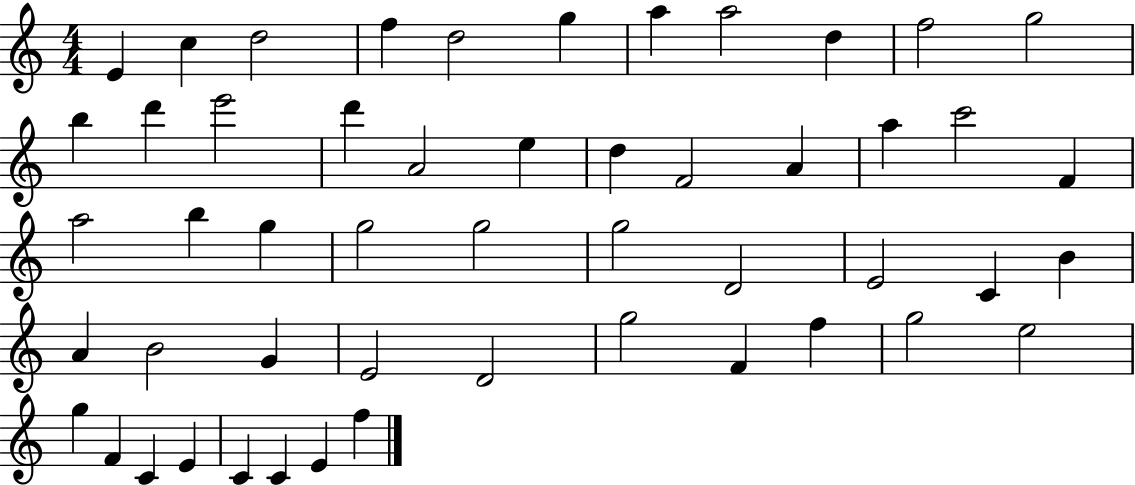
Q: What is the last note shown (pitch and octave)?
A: F5